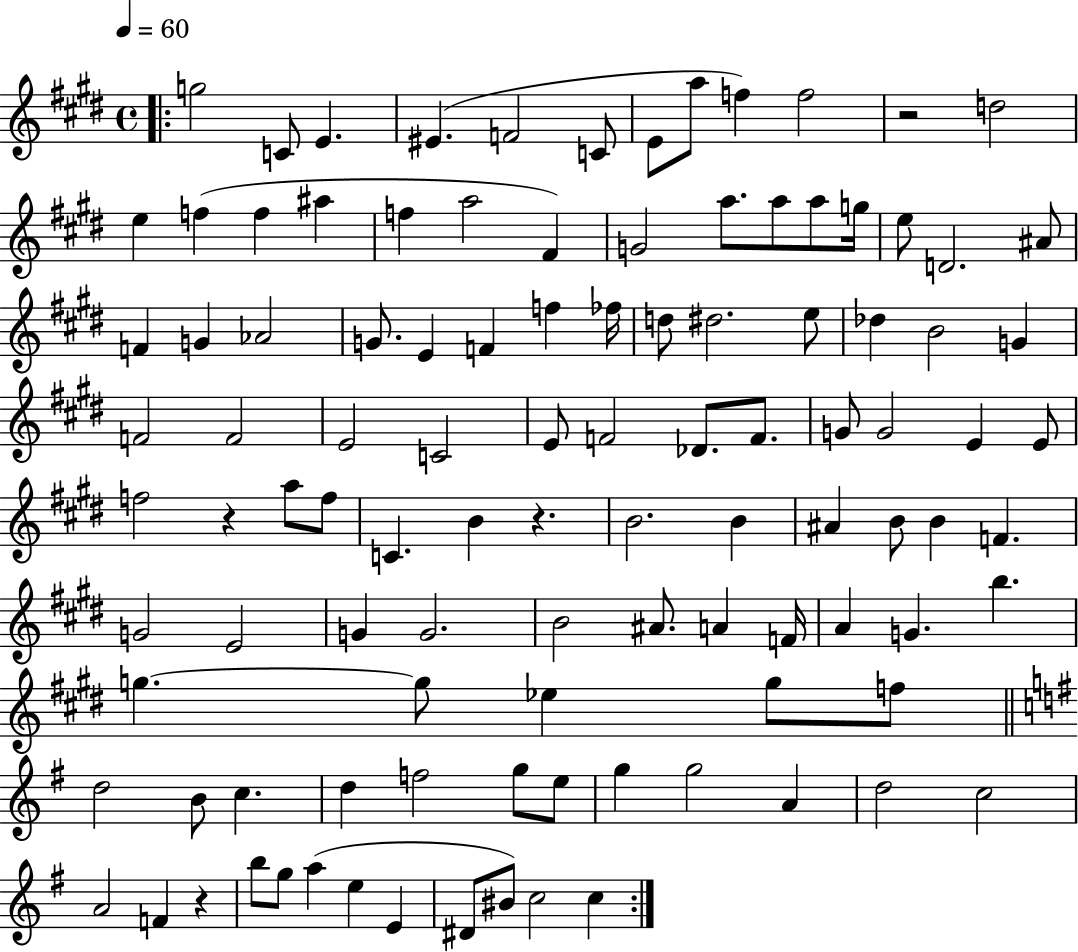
X:1
T:
M:C
L:1/8
Q:1/4=60
K:E
|: =g4 =C E3 | (^E3 =F4 =C | E a =f2) =f4 | z4 =d4 |
e2 (=f2 =f2 ^a2 | =f2 a4 ^F2) | =G4 a3/2 a a =g/2 | e =D6 ^A |
=F2 =G2 _A4 | =G3/2 E2 =F2 =f2 _f/2 | =d ^d6 e | _d2 B4 =G2 |
=F4 =F4 | E4 =C4 | E =F4 _D3/2 =F3/2 | =G =G4 E2 E |
=f4 z2 a =f | =C3 B2 z3 | B6 B2 | ^A2 B B2 =F3 |
=G4 E4 | =G2 =G6 | B4 ^A3/2 =A2 =F/2 | A2 =G3 b3 |
=g3- =g _e2 =g =f ||
K:Em
d4 B c3 | d2 =f4 g e | g2 g4 A2 | d4 c4 |
A4 =F2 z2 | b g (a2 e2 E2 | ^D ^B) c4 c2 :|